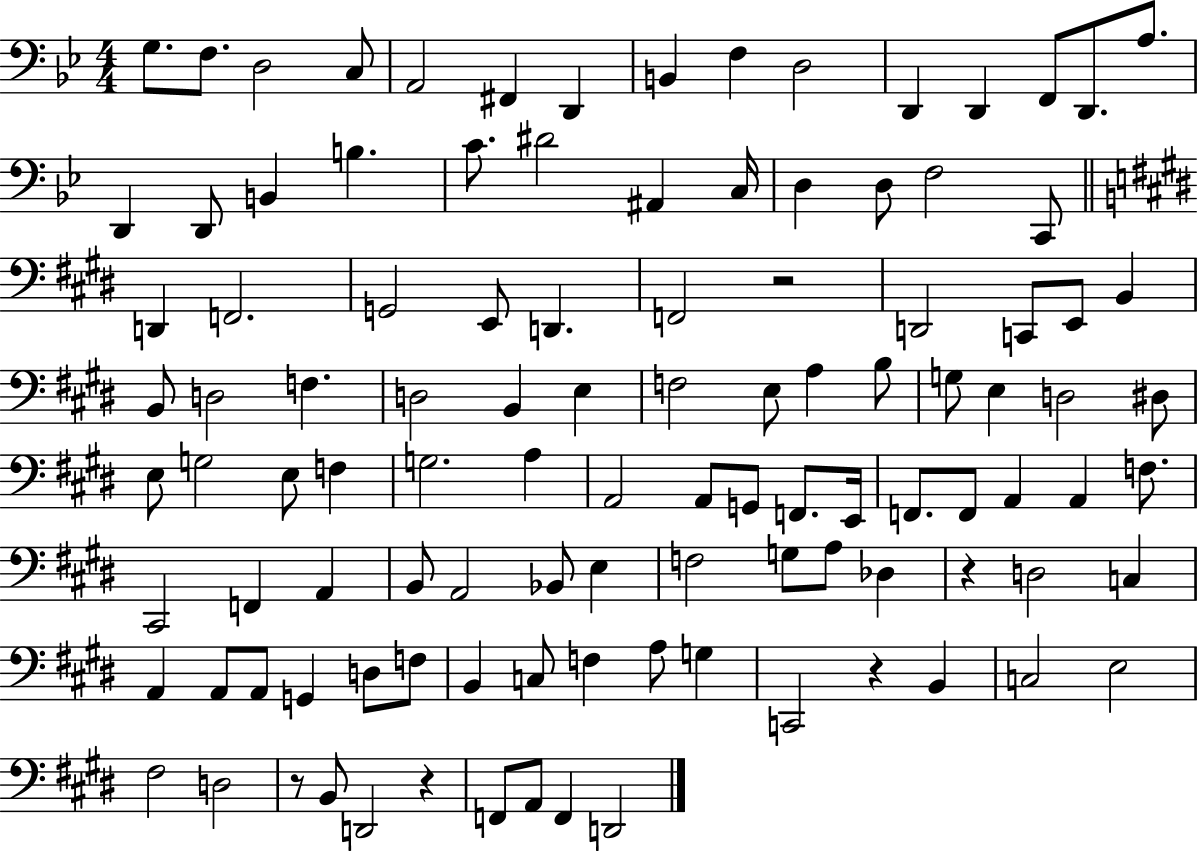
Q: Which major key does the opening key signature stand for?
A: Bb major